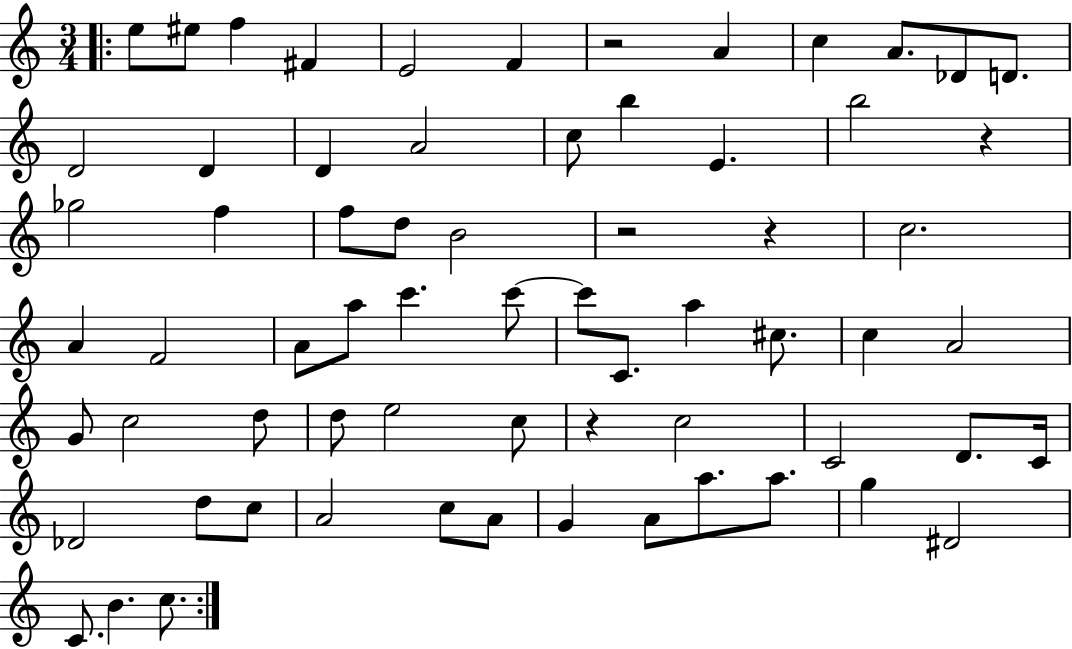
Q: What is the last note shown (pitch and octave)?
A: C5